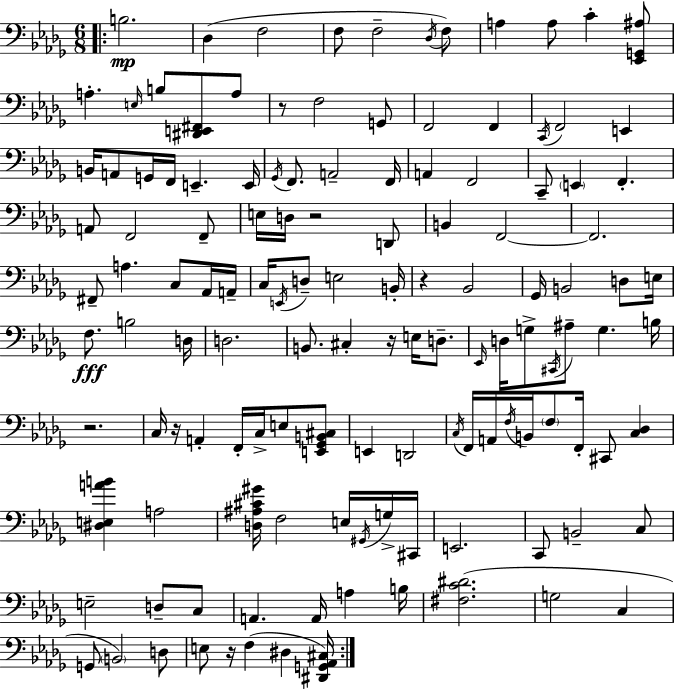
B3/h. Db3/q F3/h F3/e F3/h {Db3/s} F3/e A3/q A3/e C4/q [Eb2,G2,A#3]/e A3/q. {E3/s} B3/e [D#2,E2,F#2]/e A3/e R/e F3/h G2/e F2/h F2/q {C2/s} F2/h E2/q B2/s A2/e G2/s F2/s E2/q. E2/s {Gb2/s} F2/e. A2/h F2/s A2/q F2/h C2/e E2/q F2/q. A2/e F2/h F2/e E3/s D3/s R/h D2/e B2/q F2/h F2/h. F#2/e A3/q. C3/e Ab2/s A2/s C3/s {E2/s} D3/e E3/h B2/s R/q Bb2/h Gb2/s B2/h D3/e E3/s F3/e. B3/h D3/s D3/h. B2/e. C#3/q R/s E3/s D3/e. {Eb2/s} D3/s G3/e {C#2/s} A#3/e G3/q. B3/s R/h. C3/s R/s A2/q F2/s C3/s E3/e [E2,Gb2,B2,C#3]/e E2/q D2/h {C3/s} F2/s A2/s {F3/s} B2/s F3/e F2/s C#2/e [C3,Db3]/q [D#3,E3,A4,B4]/q A3/h [D3,A#3,C#4,G#4]/s F3/h E3/s {G#2/s} G3/s C#2/s E2/h. C2/e B2/h C3/e E3/h D3/e C3/e A2/q. A2/s A3/q B3/s [F#3,C4,D#4]/h. G3/h C3/q G2/e B2/h D3/e E3/e R/s F3/q D#3/q [D#2,G2,Ab2,C#3]/s